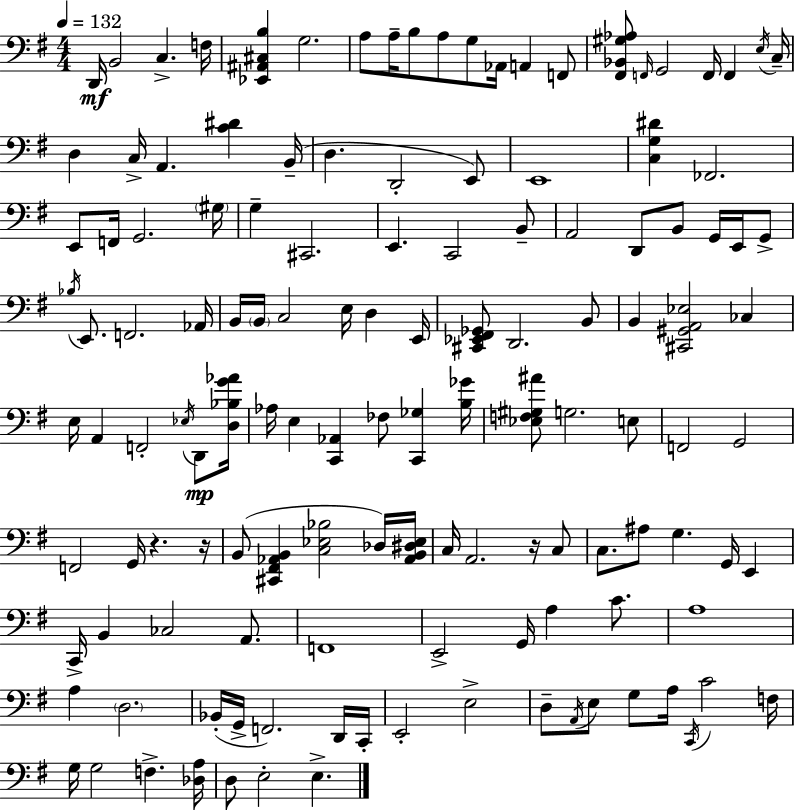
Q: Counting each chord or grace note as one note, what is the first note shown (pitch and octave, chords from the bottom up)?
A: D2